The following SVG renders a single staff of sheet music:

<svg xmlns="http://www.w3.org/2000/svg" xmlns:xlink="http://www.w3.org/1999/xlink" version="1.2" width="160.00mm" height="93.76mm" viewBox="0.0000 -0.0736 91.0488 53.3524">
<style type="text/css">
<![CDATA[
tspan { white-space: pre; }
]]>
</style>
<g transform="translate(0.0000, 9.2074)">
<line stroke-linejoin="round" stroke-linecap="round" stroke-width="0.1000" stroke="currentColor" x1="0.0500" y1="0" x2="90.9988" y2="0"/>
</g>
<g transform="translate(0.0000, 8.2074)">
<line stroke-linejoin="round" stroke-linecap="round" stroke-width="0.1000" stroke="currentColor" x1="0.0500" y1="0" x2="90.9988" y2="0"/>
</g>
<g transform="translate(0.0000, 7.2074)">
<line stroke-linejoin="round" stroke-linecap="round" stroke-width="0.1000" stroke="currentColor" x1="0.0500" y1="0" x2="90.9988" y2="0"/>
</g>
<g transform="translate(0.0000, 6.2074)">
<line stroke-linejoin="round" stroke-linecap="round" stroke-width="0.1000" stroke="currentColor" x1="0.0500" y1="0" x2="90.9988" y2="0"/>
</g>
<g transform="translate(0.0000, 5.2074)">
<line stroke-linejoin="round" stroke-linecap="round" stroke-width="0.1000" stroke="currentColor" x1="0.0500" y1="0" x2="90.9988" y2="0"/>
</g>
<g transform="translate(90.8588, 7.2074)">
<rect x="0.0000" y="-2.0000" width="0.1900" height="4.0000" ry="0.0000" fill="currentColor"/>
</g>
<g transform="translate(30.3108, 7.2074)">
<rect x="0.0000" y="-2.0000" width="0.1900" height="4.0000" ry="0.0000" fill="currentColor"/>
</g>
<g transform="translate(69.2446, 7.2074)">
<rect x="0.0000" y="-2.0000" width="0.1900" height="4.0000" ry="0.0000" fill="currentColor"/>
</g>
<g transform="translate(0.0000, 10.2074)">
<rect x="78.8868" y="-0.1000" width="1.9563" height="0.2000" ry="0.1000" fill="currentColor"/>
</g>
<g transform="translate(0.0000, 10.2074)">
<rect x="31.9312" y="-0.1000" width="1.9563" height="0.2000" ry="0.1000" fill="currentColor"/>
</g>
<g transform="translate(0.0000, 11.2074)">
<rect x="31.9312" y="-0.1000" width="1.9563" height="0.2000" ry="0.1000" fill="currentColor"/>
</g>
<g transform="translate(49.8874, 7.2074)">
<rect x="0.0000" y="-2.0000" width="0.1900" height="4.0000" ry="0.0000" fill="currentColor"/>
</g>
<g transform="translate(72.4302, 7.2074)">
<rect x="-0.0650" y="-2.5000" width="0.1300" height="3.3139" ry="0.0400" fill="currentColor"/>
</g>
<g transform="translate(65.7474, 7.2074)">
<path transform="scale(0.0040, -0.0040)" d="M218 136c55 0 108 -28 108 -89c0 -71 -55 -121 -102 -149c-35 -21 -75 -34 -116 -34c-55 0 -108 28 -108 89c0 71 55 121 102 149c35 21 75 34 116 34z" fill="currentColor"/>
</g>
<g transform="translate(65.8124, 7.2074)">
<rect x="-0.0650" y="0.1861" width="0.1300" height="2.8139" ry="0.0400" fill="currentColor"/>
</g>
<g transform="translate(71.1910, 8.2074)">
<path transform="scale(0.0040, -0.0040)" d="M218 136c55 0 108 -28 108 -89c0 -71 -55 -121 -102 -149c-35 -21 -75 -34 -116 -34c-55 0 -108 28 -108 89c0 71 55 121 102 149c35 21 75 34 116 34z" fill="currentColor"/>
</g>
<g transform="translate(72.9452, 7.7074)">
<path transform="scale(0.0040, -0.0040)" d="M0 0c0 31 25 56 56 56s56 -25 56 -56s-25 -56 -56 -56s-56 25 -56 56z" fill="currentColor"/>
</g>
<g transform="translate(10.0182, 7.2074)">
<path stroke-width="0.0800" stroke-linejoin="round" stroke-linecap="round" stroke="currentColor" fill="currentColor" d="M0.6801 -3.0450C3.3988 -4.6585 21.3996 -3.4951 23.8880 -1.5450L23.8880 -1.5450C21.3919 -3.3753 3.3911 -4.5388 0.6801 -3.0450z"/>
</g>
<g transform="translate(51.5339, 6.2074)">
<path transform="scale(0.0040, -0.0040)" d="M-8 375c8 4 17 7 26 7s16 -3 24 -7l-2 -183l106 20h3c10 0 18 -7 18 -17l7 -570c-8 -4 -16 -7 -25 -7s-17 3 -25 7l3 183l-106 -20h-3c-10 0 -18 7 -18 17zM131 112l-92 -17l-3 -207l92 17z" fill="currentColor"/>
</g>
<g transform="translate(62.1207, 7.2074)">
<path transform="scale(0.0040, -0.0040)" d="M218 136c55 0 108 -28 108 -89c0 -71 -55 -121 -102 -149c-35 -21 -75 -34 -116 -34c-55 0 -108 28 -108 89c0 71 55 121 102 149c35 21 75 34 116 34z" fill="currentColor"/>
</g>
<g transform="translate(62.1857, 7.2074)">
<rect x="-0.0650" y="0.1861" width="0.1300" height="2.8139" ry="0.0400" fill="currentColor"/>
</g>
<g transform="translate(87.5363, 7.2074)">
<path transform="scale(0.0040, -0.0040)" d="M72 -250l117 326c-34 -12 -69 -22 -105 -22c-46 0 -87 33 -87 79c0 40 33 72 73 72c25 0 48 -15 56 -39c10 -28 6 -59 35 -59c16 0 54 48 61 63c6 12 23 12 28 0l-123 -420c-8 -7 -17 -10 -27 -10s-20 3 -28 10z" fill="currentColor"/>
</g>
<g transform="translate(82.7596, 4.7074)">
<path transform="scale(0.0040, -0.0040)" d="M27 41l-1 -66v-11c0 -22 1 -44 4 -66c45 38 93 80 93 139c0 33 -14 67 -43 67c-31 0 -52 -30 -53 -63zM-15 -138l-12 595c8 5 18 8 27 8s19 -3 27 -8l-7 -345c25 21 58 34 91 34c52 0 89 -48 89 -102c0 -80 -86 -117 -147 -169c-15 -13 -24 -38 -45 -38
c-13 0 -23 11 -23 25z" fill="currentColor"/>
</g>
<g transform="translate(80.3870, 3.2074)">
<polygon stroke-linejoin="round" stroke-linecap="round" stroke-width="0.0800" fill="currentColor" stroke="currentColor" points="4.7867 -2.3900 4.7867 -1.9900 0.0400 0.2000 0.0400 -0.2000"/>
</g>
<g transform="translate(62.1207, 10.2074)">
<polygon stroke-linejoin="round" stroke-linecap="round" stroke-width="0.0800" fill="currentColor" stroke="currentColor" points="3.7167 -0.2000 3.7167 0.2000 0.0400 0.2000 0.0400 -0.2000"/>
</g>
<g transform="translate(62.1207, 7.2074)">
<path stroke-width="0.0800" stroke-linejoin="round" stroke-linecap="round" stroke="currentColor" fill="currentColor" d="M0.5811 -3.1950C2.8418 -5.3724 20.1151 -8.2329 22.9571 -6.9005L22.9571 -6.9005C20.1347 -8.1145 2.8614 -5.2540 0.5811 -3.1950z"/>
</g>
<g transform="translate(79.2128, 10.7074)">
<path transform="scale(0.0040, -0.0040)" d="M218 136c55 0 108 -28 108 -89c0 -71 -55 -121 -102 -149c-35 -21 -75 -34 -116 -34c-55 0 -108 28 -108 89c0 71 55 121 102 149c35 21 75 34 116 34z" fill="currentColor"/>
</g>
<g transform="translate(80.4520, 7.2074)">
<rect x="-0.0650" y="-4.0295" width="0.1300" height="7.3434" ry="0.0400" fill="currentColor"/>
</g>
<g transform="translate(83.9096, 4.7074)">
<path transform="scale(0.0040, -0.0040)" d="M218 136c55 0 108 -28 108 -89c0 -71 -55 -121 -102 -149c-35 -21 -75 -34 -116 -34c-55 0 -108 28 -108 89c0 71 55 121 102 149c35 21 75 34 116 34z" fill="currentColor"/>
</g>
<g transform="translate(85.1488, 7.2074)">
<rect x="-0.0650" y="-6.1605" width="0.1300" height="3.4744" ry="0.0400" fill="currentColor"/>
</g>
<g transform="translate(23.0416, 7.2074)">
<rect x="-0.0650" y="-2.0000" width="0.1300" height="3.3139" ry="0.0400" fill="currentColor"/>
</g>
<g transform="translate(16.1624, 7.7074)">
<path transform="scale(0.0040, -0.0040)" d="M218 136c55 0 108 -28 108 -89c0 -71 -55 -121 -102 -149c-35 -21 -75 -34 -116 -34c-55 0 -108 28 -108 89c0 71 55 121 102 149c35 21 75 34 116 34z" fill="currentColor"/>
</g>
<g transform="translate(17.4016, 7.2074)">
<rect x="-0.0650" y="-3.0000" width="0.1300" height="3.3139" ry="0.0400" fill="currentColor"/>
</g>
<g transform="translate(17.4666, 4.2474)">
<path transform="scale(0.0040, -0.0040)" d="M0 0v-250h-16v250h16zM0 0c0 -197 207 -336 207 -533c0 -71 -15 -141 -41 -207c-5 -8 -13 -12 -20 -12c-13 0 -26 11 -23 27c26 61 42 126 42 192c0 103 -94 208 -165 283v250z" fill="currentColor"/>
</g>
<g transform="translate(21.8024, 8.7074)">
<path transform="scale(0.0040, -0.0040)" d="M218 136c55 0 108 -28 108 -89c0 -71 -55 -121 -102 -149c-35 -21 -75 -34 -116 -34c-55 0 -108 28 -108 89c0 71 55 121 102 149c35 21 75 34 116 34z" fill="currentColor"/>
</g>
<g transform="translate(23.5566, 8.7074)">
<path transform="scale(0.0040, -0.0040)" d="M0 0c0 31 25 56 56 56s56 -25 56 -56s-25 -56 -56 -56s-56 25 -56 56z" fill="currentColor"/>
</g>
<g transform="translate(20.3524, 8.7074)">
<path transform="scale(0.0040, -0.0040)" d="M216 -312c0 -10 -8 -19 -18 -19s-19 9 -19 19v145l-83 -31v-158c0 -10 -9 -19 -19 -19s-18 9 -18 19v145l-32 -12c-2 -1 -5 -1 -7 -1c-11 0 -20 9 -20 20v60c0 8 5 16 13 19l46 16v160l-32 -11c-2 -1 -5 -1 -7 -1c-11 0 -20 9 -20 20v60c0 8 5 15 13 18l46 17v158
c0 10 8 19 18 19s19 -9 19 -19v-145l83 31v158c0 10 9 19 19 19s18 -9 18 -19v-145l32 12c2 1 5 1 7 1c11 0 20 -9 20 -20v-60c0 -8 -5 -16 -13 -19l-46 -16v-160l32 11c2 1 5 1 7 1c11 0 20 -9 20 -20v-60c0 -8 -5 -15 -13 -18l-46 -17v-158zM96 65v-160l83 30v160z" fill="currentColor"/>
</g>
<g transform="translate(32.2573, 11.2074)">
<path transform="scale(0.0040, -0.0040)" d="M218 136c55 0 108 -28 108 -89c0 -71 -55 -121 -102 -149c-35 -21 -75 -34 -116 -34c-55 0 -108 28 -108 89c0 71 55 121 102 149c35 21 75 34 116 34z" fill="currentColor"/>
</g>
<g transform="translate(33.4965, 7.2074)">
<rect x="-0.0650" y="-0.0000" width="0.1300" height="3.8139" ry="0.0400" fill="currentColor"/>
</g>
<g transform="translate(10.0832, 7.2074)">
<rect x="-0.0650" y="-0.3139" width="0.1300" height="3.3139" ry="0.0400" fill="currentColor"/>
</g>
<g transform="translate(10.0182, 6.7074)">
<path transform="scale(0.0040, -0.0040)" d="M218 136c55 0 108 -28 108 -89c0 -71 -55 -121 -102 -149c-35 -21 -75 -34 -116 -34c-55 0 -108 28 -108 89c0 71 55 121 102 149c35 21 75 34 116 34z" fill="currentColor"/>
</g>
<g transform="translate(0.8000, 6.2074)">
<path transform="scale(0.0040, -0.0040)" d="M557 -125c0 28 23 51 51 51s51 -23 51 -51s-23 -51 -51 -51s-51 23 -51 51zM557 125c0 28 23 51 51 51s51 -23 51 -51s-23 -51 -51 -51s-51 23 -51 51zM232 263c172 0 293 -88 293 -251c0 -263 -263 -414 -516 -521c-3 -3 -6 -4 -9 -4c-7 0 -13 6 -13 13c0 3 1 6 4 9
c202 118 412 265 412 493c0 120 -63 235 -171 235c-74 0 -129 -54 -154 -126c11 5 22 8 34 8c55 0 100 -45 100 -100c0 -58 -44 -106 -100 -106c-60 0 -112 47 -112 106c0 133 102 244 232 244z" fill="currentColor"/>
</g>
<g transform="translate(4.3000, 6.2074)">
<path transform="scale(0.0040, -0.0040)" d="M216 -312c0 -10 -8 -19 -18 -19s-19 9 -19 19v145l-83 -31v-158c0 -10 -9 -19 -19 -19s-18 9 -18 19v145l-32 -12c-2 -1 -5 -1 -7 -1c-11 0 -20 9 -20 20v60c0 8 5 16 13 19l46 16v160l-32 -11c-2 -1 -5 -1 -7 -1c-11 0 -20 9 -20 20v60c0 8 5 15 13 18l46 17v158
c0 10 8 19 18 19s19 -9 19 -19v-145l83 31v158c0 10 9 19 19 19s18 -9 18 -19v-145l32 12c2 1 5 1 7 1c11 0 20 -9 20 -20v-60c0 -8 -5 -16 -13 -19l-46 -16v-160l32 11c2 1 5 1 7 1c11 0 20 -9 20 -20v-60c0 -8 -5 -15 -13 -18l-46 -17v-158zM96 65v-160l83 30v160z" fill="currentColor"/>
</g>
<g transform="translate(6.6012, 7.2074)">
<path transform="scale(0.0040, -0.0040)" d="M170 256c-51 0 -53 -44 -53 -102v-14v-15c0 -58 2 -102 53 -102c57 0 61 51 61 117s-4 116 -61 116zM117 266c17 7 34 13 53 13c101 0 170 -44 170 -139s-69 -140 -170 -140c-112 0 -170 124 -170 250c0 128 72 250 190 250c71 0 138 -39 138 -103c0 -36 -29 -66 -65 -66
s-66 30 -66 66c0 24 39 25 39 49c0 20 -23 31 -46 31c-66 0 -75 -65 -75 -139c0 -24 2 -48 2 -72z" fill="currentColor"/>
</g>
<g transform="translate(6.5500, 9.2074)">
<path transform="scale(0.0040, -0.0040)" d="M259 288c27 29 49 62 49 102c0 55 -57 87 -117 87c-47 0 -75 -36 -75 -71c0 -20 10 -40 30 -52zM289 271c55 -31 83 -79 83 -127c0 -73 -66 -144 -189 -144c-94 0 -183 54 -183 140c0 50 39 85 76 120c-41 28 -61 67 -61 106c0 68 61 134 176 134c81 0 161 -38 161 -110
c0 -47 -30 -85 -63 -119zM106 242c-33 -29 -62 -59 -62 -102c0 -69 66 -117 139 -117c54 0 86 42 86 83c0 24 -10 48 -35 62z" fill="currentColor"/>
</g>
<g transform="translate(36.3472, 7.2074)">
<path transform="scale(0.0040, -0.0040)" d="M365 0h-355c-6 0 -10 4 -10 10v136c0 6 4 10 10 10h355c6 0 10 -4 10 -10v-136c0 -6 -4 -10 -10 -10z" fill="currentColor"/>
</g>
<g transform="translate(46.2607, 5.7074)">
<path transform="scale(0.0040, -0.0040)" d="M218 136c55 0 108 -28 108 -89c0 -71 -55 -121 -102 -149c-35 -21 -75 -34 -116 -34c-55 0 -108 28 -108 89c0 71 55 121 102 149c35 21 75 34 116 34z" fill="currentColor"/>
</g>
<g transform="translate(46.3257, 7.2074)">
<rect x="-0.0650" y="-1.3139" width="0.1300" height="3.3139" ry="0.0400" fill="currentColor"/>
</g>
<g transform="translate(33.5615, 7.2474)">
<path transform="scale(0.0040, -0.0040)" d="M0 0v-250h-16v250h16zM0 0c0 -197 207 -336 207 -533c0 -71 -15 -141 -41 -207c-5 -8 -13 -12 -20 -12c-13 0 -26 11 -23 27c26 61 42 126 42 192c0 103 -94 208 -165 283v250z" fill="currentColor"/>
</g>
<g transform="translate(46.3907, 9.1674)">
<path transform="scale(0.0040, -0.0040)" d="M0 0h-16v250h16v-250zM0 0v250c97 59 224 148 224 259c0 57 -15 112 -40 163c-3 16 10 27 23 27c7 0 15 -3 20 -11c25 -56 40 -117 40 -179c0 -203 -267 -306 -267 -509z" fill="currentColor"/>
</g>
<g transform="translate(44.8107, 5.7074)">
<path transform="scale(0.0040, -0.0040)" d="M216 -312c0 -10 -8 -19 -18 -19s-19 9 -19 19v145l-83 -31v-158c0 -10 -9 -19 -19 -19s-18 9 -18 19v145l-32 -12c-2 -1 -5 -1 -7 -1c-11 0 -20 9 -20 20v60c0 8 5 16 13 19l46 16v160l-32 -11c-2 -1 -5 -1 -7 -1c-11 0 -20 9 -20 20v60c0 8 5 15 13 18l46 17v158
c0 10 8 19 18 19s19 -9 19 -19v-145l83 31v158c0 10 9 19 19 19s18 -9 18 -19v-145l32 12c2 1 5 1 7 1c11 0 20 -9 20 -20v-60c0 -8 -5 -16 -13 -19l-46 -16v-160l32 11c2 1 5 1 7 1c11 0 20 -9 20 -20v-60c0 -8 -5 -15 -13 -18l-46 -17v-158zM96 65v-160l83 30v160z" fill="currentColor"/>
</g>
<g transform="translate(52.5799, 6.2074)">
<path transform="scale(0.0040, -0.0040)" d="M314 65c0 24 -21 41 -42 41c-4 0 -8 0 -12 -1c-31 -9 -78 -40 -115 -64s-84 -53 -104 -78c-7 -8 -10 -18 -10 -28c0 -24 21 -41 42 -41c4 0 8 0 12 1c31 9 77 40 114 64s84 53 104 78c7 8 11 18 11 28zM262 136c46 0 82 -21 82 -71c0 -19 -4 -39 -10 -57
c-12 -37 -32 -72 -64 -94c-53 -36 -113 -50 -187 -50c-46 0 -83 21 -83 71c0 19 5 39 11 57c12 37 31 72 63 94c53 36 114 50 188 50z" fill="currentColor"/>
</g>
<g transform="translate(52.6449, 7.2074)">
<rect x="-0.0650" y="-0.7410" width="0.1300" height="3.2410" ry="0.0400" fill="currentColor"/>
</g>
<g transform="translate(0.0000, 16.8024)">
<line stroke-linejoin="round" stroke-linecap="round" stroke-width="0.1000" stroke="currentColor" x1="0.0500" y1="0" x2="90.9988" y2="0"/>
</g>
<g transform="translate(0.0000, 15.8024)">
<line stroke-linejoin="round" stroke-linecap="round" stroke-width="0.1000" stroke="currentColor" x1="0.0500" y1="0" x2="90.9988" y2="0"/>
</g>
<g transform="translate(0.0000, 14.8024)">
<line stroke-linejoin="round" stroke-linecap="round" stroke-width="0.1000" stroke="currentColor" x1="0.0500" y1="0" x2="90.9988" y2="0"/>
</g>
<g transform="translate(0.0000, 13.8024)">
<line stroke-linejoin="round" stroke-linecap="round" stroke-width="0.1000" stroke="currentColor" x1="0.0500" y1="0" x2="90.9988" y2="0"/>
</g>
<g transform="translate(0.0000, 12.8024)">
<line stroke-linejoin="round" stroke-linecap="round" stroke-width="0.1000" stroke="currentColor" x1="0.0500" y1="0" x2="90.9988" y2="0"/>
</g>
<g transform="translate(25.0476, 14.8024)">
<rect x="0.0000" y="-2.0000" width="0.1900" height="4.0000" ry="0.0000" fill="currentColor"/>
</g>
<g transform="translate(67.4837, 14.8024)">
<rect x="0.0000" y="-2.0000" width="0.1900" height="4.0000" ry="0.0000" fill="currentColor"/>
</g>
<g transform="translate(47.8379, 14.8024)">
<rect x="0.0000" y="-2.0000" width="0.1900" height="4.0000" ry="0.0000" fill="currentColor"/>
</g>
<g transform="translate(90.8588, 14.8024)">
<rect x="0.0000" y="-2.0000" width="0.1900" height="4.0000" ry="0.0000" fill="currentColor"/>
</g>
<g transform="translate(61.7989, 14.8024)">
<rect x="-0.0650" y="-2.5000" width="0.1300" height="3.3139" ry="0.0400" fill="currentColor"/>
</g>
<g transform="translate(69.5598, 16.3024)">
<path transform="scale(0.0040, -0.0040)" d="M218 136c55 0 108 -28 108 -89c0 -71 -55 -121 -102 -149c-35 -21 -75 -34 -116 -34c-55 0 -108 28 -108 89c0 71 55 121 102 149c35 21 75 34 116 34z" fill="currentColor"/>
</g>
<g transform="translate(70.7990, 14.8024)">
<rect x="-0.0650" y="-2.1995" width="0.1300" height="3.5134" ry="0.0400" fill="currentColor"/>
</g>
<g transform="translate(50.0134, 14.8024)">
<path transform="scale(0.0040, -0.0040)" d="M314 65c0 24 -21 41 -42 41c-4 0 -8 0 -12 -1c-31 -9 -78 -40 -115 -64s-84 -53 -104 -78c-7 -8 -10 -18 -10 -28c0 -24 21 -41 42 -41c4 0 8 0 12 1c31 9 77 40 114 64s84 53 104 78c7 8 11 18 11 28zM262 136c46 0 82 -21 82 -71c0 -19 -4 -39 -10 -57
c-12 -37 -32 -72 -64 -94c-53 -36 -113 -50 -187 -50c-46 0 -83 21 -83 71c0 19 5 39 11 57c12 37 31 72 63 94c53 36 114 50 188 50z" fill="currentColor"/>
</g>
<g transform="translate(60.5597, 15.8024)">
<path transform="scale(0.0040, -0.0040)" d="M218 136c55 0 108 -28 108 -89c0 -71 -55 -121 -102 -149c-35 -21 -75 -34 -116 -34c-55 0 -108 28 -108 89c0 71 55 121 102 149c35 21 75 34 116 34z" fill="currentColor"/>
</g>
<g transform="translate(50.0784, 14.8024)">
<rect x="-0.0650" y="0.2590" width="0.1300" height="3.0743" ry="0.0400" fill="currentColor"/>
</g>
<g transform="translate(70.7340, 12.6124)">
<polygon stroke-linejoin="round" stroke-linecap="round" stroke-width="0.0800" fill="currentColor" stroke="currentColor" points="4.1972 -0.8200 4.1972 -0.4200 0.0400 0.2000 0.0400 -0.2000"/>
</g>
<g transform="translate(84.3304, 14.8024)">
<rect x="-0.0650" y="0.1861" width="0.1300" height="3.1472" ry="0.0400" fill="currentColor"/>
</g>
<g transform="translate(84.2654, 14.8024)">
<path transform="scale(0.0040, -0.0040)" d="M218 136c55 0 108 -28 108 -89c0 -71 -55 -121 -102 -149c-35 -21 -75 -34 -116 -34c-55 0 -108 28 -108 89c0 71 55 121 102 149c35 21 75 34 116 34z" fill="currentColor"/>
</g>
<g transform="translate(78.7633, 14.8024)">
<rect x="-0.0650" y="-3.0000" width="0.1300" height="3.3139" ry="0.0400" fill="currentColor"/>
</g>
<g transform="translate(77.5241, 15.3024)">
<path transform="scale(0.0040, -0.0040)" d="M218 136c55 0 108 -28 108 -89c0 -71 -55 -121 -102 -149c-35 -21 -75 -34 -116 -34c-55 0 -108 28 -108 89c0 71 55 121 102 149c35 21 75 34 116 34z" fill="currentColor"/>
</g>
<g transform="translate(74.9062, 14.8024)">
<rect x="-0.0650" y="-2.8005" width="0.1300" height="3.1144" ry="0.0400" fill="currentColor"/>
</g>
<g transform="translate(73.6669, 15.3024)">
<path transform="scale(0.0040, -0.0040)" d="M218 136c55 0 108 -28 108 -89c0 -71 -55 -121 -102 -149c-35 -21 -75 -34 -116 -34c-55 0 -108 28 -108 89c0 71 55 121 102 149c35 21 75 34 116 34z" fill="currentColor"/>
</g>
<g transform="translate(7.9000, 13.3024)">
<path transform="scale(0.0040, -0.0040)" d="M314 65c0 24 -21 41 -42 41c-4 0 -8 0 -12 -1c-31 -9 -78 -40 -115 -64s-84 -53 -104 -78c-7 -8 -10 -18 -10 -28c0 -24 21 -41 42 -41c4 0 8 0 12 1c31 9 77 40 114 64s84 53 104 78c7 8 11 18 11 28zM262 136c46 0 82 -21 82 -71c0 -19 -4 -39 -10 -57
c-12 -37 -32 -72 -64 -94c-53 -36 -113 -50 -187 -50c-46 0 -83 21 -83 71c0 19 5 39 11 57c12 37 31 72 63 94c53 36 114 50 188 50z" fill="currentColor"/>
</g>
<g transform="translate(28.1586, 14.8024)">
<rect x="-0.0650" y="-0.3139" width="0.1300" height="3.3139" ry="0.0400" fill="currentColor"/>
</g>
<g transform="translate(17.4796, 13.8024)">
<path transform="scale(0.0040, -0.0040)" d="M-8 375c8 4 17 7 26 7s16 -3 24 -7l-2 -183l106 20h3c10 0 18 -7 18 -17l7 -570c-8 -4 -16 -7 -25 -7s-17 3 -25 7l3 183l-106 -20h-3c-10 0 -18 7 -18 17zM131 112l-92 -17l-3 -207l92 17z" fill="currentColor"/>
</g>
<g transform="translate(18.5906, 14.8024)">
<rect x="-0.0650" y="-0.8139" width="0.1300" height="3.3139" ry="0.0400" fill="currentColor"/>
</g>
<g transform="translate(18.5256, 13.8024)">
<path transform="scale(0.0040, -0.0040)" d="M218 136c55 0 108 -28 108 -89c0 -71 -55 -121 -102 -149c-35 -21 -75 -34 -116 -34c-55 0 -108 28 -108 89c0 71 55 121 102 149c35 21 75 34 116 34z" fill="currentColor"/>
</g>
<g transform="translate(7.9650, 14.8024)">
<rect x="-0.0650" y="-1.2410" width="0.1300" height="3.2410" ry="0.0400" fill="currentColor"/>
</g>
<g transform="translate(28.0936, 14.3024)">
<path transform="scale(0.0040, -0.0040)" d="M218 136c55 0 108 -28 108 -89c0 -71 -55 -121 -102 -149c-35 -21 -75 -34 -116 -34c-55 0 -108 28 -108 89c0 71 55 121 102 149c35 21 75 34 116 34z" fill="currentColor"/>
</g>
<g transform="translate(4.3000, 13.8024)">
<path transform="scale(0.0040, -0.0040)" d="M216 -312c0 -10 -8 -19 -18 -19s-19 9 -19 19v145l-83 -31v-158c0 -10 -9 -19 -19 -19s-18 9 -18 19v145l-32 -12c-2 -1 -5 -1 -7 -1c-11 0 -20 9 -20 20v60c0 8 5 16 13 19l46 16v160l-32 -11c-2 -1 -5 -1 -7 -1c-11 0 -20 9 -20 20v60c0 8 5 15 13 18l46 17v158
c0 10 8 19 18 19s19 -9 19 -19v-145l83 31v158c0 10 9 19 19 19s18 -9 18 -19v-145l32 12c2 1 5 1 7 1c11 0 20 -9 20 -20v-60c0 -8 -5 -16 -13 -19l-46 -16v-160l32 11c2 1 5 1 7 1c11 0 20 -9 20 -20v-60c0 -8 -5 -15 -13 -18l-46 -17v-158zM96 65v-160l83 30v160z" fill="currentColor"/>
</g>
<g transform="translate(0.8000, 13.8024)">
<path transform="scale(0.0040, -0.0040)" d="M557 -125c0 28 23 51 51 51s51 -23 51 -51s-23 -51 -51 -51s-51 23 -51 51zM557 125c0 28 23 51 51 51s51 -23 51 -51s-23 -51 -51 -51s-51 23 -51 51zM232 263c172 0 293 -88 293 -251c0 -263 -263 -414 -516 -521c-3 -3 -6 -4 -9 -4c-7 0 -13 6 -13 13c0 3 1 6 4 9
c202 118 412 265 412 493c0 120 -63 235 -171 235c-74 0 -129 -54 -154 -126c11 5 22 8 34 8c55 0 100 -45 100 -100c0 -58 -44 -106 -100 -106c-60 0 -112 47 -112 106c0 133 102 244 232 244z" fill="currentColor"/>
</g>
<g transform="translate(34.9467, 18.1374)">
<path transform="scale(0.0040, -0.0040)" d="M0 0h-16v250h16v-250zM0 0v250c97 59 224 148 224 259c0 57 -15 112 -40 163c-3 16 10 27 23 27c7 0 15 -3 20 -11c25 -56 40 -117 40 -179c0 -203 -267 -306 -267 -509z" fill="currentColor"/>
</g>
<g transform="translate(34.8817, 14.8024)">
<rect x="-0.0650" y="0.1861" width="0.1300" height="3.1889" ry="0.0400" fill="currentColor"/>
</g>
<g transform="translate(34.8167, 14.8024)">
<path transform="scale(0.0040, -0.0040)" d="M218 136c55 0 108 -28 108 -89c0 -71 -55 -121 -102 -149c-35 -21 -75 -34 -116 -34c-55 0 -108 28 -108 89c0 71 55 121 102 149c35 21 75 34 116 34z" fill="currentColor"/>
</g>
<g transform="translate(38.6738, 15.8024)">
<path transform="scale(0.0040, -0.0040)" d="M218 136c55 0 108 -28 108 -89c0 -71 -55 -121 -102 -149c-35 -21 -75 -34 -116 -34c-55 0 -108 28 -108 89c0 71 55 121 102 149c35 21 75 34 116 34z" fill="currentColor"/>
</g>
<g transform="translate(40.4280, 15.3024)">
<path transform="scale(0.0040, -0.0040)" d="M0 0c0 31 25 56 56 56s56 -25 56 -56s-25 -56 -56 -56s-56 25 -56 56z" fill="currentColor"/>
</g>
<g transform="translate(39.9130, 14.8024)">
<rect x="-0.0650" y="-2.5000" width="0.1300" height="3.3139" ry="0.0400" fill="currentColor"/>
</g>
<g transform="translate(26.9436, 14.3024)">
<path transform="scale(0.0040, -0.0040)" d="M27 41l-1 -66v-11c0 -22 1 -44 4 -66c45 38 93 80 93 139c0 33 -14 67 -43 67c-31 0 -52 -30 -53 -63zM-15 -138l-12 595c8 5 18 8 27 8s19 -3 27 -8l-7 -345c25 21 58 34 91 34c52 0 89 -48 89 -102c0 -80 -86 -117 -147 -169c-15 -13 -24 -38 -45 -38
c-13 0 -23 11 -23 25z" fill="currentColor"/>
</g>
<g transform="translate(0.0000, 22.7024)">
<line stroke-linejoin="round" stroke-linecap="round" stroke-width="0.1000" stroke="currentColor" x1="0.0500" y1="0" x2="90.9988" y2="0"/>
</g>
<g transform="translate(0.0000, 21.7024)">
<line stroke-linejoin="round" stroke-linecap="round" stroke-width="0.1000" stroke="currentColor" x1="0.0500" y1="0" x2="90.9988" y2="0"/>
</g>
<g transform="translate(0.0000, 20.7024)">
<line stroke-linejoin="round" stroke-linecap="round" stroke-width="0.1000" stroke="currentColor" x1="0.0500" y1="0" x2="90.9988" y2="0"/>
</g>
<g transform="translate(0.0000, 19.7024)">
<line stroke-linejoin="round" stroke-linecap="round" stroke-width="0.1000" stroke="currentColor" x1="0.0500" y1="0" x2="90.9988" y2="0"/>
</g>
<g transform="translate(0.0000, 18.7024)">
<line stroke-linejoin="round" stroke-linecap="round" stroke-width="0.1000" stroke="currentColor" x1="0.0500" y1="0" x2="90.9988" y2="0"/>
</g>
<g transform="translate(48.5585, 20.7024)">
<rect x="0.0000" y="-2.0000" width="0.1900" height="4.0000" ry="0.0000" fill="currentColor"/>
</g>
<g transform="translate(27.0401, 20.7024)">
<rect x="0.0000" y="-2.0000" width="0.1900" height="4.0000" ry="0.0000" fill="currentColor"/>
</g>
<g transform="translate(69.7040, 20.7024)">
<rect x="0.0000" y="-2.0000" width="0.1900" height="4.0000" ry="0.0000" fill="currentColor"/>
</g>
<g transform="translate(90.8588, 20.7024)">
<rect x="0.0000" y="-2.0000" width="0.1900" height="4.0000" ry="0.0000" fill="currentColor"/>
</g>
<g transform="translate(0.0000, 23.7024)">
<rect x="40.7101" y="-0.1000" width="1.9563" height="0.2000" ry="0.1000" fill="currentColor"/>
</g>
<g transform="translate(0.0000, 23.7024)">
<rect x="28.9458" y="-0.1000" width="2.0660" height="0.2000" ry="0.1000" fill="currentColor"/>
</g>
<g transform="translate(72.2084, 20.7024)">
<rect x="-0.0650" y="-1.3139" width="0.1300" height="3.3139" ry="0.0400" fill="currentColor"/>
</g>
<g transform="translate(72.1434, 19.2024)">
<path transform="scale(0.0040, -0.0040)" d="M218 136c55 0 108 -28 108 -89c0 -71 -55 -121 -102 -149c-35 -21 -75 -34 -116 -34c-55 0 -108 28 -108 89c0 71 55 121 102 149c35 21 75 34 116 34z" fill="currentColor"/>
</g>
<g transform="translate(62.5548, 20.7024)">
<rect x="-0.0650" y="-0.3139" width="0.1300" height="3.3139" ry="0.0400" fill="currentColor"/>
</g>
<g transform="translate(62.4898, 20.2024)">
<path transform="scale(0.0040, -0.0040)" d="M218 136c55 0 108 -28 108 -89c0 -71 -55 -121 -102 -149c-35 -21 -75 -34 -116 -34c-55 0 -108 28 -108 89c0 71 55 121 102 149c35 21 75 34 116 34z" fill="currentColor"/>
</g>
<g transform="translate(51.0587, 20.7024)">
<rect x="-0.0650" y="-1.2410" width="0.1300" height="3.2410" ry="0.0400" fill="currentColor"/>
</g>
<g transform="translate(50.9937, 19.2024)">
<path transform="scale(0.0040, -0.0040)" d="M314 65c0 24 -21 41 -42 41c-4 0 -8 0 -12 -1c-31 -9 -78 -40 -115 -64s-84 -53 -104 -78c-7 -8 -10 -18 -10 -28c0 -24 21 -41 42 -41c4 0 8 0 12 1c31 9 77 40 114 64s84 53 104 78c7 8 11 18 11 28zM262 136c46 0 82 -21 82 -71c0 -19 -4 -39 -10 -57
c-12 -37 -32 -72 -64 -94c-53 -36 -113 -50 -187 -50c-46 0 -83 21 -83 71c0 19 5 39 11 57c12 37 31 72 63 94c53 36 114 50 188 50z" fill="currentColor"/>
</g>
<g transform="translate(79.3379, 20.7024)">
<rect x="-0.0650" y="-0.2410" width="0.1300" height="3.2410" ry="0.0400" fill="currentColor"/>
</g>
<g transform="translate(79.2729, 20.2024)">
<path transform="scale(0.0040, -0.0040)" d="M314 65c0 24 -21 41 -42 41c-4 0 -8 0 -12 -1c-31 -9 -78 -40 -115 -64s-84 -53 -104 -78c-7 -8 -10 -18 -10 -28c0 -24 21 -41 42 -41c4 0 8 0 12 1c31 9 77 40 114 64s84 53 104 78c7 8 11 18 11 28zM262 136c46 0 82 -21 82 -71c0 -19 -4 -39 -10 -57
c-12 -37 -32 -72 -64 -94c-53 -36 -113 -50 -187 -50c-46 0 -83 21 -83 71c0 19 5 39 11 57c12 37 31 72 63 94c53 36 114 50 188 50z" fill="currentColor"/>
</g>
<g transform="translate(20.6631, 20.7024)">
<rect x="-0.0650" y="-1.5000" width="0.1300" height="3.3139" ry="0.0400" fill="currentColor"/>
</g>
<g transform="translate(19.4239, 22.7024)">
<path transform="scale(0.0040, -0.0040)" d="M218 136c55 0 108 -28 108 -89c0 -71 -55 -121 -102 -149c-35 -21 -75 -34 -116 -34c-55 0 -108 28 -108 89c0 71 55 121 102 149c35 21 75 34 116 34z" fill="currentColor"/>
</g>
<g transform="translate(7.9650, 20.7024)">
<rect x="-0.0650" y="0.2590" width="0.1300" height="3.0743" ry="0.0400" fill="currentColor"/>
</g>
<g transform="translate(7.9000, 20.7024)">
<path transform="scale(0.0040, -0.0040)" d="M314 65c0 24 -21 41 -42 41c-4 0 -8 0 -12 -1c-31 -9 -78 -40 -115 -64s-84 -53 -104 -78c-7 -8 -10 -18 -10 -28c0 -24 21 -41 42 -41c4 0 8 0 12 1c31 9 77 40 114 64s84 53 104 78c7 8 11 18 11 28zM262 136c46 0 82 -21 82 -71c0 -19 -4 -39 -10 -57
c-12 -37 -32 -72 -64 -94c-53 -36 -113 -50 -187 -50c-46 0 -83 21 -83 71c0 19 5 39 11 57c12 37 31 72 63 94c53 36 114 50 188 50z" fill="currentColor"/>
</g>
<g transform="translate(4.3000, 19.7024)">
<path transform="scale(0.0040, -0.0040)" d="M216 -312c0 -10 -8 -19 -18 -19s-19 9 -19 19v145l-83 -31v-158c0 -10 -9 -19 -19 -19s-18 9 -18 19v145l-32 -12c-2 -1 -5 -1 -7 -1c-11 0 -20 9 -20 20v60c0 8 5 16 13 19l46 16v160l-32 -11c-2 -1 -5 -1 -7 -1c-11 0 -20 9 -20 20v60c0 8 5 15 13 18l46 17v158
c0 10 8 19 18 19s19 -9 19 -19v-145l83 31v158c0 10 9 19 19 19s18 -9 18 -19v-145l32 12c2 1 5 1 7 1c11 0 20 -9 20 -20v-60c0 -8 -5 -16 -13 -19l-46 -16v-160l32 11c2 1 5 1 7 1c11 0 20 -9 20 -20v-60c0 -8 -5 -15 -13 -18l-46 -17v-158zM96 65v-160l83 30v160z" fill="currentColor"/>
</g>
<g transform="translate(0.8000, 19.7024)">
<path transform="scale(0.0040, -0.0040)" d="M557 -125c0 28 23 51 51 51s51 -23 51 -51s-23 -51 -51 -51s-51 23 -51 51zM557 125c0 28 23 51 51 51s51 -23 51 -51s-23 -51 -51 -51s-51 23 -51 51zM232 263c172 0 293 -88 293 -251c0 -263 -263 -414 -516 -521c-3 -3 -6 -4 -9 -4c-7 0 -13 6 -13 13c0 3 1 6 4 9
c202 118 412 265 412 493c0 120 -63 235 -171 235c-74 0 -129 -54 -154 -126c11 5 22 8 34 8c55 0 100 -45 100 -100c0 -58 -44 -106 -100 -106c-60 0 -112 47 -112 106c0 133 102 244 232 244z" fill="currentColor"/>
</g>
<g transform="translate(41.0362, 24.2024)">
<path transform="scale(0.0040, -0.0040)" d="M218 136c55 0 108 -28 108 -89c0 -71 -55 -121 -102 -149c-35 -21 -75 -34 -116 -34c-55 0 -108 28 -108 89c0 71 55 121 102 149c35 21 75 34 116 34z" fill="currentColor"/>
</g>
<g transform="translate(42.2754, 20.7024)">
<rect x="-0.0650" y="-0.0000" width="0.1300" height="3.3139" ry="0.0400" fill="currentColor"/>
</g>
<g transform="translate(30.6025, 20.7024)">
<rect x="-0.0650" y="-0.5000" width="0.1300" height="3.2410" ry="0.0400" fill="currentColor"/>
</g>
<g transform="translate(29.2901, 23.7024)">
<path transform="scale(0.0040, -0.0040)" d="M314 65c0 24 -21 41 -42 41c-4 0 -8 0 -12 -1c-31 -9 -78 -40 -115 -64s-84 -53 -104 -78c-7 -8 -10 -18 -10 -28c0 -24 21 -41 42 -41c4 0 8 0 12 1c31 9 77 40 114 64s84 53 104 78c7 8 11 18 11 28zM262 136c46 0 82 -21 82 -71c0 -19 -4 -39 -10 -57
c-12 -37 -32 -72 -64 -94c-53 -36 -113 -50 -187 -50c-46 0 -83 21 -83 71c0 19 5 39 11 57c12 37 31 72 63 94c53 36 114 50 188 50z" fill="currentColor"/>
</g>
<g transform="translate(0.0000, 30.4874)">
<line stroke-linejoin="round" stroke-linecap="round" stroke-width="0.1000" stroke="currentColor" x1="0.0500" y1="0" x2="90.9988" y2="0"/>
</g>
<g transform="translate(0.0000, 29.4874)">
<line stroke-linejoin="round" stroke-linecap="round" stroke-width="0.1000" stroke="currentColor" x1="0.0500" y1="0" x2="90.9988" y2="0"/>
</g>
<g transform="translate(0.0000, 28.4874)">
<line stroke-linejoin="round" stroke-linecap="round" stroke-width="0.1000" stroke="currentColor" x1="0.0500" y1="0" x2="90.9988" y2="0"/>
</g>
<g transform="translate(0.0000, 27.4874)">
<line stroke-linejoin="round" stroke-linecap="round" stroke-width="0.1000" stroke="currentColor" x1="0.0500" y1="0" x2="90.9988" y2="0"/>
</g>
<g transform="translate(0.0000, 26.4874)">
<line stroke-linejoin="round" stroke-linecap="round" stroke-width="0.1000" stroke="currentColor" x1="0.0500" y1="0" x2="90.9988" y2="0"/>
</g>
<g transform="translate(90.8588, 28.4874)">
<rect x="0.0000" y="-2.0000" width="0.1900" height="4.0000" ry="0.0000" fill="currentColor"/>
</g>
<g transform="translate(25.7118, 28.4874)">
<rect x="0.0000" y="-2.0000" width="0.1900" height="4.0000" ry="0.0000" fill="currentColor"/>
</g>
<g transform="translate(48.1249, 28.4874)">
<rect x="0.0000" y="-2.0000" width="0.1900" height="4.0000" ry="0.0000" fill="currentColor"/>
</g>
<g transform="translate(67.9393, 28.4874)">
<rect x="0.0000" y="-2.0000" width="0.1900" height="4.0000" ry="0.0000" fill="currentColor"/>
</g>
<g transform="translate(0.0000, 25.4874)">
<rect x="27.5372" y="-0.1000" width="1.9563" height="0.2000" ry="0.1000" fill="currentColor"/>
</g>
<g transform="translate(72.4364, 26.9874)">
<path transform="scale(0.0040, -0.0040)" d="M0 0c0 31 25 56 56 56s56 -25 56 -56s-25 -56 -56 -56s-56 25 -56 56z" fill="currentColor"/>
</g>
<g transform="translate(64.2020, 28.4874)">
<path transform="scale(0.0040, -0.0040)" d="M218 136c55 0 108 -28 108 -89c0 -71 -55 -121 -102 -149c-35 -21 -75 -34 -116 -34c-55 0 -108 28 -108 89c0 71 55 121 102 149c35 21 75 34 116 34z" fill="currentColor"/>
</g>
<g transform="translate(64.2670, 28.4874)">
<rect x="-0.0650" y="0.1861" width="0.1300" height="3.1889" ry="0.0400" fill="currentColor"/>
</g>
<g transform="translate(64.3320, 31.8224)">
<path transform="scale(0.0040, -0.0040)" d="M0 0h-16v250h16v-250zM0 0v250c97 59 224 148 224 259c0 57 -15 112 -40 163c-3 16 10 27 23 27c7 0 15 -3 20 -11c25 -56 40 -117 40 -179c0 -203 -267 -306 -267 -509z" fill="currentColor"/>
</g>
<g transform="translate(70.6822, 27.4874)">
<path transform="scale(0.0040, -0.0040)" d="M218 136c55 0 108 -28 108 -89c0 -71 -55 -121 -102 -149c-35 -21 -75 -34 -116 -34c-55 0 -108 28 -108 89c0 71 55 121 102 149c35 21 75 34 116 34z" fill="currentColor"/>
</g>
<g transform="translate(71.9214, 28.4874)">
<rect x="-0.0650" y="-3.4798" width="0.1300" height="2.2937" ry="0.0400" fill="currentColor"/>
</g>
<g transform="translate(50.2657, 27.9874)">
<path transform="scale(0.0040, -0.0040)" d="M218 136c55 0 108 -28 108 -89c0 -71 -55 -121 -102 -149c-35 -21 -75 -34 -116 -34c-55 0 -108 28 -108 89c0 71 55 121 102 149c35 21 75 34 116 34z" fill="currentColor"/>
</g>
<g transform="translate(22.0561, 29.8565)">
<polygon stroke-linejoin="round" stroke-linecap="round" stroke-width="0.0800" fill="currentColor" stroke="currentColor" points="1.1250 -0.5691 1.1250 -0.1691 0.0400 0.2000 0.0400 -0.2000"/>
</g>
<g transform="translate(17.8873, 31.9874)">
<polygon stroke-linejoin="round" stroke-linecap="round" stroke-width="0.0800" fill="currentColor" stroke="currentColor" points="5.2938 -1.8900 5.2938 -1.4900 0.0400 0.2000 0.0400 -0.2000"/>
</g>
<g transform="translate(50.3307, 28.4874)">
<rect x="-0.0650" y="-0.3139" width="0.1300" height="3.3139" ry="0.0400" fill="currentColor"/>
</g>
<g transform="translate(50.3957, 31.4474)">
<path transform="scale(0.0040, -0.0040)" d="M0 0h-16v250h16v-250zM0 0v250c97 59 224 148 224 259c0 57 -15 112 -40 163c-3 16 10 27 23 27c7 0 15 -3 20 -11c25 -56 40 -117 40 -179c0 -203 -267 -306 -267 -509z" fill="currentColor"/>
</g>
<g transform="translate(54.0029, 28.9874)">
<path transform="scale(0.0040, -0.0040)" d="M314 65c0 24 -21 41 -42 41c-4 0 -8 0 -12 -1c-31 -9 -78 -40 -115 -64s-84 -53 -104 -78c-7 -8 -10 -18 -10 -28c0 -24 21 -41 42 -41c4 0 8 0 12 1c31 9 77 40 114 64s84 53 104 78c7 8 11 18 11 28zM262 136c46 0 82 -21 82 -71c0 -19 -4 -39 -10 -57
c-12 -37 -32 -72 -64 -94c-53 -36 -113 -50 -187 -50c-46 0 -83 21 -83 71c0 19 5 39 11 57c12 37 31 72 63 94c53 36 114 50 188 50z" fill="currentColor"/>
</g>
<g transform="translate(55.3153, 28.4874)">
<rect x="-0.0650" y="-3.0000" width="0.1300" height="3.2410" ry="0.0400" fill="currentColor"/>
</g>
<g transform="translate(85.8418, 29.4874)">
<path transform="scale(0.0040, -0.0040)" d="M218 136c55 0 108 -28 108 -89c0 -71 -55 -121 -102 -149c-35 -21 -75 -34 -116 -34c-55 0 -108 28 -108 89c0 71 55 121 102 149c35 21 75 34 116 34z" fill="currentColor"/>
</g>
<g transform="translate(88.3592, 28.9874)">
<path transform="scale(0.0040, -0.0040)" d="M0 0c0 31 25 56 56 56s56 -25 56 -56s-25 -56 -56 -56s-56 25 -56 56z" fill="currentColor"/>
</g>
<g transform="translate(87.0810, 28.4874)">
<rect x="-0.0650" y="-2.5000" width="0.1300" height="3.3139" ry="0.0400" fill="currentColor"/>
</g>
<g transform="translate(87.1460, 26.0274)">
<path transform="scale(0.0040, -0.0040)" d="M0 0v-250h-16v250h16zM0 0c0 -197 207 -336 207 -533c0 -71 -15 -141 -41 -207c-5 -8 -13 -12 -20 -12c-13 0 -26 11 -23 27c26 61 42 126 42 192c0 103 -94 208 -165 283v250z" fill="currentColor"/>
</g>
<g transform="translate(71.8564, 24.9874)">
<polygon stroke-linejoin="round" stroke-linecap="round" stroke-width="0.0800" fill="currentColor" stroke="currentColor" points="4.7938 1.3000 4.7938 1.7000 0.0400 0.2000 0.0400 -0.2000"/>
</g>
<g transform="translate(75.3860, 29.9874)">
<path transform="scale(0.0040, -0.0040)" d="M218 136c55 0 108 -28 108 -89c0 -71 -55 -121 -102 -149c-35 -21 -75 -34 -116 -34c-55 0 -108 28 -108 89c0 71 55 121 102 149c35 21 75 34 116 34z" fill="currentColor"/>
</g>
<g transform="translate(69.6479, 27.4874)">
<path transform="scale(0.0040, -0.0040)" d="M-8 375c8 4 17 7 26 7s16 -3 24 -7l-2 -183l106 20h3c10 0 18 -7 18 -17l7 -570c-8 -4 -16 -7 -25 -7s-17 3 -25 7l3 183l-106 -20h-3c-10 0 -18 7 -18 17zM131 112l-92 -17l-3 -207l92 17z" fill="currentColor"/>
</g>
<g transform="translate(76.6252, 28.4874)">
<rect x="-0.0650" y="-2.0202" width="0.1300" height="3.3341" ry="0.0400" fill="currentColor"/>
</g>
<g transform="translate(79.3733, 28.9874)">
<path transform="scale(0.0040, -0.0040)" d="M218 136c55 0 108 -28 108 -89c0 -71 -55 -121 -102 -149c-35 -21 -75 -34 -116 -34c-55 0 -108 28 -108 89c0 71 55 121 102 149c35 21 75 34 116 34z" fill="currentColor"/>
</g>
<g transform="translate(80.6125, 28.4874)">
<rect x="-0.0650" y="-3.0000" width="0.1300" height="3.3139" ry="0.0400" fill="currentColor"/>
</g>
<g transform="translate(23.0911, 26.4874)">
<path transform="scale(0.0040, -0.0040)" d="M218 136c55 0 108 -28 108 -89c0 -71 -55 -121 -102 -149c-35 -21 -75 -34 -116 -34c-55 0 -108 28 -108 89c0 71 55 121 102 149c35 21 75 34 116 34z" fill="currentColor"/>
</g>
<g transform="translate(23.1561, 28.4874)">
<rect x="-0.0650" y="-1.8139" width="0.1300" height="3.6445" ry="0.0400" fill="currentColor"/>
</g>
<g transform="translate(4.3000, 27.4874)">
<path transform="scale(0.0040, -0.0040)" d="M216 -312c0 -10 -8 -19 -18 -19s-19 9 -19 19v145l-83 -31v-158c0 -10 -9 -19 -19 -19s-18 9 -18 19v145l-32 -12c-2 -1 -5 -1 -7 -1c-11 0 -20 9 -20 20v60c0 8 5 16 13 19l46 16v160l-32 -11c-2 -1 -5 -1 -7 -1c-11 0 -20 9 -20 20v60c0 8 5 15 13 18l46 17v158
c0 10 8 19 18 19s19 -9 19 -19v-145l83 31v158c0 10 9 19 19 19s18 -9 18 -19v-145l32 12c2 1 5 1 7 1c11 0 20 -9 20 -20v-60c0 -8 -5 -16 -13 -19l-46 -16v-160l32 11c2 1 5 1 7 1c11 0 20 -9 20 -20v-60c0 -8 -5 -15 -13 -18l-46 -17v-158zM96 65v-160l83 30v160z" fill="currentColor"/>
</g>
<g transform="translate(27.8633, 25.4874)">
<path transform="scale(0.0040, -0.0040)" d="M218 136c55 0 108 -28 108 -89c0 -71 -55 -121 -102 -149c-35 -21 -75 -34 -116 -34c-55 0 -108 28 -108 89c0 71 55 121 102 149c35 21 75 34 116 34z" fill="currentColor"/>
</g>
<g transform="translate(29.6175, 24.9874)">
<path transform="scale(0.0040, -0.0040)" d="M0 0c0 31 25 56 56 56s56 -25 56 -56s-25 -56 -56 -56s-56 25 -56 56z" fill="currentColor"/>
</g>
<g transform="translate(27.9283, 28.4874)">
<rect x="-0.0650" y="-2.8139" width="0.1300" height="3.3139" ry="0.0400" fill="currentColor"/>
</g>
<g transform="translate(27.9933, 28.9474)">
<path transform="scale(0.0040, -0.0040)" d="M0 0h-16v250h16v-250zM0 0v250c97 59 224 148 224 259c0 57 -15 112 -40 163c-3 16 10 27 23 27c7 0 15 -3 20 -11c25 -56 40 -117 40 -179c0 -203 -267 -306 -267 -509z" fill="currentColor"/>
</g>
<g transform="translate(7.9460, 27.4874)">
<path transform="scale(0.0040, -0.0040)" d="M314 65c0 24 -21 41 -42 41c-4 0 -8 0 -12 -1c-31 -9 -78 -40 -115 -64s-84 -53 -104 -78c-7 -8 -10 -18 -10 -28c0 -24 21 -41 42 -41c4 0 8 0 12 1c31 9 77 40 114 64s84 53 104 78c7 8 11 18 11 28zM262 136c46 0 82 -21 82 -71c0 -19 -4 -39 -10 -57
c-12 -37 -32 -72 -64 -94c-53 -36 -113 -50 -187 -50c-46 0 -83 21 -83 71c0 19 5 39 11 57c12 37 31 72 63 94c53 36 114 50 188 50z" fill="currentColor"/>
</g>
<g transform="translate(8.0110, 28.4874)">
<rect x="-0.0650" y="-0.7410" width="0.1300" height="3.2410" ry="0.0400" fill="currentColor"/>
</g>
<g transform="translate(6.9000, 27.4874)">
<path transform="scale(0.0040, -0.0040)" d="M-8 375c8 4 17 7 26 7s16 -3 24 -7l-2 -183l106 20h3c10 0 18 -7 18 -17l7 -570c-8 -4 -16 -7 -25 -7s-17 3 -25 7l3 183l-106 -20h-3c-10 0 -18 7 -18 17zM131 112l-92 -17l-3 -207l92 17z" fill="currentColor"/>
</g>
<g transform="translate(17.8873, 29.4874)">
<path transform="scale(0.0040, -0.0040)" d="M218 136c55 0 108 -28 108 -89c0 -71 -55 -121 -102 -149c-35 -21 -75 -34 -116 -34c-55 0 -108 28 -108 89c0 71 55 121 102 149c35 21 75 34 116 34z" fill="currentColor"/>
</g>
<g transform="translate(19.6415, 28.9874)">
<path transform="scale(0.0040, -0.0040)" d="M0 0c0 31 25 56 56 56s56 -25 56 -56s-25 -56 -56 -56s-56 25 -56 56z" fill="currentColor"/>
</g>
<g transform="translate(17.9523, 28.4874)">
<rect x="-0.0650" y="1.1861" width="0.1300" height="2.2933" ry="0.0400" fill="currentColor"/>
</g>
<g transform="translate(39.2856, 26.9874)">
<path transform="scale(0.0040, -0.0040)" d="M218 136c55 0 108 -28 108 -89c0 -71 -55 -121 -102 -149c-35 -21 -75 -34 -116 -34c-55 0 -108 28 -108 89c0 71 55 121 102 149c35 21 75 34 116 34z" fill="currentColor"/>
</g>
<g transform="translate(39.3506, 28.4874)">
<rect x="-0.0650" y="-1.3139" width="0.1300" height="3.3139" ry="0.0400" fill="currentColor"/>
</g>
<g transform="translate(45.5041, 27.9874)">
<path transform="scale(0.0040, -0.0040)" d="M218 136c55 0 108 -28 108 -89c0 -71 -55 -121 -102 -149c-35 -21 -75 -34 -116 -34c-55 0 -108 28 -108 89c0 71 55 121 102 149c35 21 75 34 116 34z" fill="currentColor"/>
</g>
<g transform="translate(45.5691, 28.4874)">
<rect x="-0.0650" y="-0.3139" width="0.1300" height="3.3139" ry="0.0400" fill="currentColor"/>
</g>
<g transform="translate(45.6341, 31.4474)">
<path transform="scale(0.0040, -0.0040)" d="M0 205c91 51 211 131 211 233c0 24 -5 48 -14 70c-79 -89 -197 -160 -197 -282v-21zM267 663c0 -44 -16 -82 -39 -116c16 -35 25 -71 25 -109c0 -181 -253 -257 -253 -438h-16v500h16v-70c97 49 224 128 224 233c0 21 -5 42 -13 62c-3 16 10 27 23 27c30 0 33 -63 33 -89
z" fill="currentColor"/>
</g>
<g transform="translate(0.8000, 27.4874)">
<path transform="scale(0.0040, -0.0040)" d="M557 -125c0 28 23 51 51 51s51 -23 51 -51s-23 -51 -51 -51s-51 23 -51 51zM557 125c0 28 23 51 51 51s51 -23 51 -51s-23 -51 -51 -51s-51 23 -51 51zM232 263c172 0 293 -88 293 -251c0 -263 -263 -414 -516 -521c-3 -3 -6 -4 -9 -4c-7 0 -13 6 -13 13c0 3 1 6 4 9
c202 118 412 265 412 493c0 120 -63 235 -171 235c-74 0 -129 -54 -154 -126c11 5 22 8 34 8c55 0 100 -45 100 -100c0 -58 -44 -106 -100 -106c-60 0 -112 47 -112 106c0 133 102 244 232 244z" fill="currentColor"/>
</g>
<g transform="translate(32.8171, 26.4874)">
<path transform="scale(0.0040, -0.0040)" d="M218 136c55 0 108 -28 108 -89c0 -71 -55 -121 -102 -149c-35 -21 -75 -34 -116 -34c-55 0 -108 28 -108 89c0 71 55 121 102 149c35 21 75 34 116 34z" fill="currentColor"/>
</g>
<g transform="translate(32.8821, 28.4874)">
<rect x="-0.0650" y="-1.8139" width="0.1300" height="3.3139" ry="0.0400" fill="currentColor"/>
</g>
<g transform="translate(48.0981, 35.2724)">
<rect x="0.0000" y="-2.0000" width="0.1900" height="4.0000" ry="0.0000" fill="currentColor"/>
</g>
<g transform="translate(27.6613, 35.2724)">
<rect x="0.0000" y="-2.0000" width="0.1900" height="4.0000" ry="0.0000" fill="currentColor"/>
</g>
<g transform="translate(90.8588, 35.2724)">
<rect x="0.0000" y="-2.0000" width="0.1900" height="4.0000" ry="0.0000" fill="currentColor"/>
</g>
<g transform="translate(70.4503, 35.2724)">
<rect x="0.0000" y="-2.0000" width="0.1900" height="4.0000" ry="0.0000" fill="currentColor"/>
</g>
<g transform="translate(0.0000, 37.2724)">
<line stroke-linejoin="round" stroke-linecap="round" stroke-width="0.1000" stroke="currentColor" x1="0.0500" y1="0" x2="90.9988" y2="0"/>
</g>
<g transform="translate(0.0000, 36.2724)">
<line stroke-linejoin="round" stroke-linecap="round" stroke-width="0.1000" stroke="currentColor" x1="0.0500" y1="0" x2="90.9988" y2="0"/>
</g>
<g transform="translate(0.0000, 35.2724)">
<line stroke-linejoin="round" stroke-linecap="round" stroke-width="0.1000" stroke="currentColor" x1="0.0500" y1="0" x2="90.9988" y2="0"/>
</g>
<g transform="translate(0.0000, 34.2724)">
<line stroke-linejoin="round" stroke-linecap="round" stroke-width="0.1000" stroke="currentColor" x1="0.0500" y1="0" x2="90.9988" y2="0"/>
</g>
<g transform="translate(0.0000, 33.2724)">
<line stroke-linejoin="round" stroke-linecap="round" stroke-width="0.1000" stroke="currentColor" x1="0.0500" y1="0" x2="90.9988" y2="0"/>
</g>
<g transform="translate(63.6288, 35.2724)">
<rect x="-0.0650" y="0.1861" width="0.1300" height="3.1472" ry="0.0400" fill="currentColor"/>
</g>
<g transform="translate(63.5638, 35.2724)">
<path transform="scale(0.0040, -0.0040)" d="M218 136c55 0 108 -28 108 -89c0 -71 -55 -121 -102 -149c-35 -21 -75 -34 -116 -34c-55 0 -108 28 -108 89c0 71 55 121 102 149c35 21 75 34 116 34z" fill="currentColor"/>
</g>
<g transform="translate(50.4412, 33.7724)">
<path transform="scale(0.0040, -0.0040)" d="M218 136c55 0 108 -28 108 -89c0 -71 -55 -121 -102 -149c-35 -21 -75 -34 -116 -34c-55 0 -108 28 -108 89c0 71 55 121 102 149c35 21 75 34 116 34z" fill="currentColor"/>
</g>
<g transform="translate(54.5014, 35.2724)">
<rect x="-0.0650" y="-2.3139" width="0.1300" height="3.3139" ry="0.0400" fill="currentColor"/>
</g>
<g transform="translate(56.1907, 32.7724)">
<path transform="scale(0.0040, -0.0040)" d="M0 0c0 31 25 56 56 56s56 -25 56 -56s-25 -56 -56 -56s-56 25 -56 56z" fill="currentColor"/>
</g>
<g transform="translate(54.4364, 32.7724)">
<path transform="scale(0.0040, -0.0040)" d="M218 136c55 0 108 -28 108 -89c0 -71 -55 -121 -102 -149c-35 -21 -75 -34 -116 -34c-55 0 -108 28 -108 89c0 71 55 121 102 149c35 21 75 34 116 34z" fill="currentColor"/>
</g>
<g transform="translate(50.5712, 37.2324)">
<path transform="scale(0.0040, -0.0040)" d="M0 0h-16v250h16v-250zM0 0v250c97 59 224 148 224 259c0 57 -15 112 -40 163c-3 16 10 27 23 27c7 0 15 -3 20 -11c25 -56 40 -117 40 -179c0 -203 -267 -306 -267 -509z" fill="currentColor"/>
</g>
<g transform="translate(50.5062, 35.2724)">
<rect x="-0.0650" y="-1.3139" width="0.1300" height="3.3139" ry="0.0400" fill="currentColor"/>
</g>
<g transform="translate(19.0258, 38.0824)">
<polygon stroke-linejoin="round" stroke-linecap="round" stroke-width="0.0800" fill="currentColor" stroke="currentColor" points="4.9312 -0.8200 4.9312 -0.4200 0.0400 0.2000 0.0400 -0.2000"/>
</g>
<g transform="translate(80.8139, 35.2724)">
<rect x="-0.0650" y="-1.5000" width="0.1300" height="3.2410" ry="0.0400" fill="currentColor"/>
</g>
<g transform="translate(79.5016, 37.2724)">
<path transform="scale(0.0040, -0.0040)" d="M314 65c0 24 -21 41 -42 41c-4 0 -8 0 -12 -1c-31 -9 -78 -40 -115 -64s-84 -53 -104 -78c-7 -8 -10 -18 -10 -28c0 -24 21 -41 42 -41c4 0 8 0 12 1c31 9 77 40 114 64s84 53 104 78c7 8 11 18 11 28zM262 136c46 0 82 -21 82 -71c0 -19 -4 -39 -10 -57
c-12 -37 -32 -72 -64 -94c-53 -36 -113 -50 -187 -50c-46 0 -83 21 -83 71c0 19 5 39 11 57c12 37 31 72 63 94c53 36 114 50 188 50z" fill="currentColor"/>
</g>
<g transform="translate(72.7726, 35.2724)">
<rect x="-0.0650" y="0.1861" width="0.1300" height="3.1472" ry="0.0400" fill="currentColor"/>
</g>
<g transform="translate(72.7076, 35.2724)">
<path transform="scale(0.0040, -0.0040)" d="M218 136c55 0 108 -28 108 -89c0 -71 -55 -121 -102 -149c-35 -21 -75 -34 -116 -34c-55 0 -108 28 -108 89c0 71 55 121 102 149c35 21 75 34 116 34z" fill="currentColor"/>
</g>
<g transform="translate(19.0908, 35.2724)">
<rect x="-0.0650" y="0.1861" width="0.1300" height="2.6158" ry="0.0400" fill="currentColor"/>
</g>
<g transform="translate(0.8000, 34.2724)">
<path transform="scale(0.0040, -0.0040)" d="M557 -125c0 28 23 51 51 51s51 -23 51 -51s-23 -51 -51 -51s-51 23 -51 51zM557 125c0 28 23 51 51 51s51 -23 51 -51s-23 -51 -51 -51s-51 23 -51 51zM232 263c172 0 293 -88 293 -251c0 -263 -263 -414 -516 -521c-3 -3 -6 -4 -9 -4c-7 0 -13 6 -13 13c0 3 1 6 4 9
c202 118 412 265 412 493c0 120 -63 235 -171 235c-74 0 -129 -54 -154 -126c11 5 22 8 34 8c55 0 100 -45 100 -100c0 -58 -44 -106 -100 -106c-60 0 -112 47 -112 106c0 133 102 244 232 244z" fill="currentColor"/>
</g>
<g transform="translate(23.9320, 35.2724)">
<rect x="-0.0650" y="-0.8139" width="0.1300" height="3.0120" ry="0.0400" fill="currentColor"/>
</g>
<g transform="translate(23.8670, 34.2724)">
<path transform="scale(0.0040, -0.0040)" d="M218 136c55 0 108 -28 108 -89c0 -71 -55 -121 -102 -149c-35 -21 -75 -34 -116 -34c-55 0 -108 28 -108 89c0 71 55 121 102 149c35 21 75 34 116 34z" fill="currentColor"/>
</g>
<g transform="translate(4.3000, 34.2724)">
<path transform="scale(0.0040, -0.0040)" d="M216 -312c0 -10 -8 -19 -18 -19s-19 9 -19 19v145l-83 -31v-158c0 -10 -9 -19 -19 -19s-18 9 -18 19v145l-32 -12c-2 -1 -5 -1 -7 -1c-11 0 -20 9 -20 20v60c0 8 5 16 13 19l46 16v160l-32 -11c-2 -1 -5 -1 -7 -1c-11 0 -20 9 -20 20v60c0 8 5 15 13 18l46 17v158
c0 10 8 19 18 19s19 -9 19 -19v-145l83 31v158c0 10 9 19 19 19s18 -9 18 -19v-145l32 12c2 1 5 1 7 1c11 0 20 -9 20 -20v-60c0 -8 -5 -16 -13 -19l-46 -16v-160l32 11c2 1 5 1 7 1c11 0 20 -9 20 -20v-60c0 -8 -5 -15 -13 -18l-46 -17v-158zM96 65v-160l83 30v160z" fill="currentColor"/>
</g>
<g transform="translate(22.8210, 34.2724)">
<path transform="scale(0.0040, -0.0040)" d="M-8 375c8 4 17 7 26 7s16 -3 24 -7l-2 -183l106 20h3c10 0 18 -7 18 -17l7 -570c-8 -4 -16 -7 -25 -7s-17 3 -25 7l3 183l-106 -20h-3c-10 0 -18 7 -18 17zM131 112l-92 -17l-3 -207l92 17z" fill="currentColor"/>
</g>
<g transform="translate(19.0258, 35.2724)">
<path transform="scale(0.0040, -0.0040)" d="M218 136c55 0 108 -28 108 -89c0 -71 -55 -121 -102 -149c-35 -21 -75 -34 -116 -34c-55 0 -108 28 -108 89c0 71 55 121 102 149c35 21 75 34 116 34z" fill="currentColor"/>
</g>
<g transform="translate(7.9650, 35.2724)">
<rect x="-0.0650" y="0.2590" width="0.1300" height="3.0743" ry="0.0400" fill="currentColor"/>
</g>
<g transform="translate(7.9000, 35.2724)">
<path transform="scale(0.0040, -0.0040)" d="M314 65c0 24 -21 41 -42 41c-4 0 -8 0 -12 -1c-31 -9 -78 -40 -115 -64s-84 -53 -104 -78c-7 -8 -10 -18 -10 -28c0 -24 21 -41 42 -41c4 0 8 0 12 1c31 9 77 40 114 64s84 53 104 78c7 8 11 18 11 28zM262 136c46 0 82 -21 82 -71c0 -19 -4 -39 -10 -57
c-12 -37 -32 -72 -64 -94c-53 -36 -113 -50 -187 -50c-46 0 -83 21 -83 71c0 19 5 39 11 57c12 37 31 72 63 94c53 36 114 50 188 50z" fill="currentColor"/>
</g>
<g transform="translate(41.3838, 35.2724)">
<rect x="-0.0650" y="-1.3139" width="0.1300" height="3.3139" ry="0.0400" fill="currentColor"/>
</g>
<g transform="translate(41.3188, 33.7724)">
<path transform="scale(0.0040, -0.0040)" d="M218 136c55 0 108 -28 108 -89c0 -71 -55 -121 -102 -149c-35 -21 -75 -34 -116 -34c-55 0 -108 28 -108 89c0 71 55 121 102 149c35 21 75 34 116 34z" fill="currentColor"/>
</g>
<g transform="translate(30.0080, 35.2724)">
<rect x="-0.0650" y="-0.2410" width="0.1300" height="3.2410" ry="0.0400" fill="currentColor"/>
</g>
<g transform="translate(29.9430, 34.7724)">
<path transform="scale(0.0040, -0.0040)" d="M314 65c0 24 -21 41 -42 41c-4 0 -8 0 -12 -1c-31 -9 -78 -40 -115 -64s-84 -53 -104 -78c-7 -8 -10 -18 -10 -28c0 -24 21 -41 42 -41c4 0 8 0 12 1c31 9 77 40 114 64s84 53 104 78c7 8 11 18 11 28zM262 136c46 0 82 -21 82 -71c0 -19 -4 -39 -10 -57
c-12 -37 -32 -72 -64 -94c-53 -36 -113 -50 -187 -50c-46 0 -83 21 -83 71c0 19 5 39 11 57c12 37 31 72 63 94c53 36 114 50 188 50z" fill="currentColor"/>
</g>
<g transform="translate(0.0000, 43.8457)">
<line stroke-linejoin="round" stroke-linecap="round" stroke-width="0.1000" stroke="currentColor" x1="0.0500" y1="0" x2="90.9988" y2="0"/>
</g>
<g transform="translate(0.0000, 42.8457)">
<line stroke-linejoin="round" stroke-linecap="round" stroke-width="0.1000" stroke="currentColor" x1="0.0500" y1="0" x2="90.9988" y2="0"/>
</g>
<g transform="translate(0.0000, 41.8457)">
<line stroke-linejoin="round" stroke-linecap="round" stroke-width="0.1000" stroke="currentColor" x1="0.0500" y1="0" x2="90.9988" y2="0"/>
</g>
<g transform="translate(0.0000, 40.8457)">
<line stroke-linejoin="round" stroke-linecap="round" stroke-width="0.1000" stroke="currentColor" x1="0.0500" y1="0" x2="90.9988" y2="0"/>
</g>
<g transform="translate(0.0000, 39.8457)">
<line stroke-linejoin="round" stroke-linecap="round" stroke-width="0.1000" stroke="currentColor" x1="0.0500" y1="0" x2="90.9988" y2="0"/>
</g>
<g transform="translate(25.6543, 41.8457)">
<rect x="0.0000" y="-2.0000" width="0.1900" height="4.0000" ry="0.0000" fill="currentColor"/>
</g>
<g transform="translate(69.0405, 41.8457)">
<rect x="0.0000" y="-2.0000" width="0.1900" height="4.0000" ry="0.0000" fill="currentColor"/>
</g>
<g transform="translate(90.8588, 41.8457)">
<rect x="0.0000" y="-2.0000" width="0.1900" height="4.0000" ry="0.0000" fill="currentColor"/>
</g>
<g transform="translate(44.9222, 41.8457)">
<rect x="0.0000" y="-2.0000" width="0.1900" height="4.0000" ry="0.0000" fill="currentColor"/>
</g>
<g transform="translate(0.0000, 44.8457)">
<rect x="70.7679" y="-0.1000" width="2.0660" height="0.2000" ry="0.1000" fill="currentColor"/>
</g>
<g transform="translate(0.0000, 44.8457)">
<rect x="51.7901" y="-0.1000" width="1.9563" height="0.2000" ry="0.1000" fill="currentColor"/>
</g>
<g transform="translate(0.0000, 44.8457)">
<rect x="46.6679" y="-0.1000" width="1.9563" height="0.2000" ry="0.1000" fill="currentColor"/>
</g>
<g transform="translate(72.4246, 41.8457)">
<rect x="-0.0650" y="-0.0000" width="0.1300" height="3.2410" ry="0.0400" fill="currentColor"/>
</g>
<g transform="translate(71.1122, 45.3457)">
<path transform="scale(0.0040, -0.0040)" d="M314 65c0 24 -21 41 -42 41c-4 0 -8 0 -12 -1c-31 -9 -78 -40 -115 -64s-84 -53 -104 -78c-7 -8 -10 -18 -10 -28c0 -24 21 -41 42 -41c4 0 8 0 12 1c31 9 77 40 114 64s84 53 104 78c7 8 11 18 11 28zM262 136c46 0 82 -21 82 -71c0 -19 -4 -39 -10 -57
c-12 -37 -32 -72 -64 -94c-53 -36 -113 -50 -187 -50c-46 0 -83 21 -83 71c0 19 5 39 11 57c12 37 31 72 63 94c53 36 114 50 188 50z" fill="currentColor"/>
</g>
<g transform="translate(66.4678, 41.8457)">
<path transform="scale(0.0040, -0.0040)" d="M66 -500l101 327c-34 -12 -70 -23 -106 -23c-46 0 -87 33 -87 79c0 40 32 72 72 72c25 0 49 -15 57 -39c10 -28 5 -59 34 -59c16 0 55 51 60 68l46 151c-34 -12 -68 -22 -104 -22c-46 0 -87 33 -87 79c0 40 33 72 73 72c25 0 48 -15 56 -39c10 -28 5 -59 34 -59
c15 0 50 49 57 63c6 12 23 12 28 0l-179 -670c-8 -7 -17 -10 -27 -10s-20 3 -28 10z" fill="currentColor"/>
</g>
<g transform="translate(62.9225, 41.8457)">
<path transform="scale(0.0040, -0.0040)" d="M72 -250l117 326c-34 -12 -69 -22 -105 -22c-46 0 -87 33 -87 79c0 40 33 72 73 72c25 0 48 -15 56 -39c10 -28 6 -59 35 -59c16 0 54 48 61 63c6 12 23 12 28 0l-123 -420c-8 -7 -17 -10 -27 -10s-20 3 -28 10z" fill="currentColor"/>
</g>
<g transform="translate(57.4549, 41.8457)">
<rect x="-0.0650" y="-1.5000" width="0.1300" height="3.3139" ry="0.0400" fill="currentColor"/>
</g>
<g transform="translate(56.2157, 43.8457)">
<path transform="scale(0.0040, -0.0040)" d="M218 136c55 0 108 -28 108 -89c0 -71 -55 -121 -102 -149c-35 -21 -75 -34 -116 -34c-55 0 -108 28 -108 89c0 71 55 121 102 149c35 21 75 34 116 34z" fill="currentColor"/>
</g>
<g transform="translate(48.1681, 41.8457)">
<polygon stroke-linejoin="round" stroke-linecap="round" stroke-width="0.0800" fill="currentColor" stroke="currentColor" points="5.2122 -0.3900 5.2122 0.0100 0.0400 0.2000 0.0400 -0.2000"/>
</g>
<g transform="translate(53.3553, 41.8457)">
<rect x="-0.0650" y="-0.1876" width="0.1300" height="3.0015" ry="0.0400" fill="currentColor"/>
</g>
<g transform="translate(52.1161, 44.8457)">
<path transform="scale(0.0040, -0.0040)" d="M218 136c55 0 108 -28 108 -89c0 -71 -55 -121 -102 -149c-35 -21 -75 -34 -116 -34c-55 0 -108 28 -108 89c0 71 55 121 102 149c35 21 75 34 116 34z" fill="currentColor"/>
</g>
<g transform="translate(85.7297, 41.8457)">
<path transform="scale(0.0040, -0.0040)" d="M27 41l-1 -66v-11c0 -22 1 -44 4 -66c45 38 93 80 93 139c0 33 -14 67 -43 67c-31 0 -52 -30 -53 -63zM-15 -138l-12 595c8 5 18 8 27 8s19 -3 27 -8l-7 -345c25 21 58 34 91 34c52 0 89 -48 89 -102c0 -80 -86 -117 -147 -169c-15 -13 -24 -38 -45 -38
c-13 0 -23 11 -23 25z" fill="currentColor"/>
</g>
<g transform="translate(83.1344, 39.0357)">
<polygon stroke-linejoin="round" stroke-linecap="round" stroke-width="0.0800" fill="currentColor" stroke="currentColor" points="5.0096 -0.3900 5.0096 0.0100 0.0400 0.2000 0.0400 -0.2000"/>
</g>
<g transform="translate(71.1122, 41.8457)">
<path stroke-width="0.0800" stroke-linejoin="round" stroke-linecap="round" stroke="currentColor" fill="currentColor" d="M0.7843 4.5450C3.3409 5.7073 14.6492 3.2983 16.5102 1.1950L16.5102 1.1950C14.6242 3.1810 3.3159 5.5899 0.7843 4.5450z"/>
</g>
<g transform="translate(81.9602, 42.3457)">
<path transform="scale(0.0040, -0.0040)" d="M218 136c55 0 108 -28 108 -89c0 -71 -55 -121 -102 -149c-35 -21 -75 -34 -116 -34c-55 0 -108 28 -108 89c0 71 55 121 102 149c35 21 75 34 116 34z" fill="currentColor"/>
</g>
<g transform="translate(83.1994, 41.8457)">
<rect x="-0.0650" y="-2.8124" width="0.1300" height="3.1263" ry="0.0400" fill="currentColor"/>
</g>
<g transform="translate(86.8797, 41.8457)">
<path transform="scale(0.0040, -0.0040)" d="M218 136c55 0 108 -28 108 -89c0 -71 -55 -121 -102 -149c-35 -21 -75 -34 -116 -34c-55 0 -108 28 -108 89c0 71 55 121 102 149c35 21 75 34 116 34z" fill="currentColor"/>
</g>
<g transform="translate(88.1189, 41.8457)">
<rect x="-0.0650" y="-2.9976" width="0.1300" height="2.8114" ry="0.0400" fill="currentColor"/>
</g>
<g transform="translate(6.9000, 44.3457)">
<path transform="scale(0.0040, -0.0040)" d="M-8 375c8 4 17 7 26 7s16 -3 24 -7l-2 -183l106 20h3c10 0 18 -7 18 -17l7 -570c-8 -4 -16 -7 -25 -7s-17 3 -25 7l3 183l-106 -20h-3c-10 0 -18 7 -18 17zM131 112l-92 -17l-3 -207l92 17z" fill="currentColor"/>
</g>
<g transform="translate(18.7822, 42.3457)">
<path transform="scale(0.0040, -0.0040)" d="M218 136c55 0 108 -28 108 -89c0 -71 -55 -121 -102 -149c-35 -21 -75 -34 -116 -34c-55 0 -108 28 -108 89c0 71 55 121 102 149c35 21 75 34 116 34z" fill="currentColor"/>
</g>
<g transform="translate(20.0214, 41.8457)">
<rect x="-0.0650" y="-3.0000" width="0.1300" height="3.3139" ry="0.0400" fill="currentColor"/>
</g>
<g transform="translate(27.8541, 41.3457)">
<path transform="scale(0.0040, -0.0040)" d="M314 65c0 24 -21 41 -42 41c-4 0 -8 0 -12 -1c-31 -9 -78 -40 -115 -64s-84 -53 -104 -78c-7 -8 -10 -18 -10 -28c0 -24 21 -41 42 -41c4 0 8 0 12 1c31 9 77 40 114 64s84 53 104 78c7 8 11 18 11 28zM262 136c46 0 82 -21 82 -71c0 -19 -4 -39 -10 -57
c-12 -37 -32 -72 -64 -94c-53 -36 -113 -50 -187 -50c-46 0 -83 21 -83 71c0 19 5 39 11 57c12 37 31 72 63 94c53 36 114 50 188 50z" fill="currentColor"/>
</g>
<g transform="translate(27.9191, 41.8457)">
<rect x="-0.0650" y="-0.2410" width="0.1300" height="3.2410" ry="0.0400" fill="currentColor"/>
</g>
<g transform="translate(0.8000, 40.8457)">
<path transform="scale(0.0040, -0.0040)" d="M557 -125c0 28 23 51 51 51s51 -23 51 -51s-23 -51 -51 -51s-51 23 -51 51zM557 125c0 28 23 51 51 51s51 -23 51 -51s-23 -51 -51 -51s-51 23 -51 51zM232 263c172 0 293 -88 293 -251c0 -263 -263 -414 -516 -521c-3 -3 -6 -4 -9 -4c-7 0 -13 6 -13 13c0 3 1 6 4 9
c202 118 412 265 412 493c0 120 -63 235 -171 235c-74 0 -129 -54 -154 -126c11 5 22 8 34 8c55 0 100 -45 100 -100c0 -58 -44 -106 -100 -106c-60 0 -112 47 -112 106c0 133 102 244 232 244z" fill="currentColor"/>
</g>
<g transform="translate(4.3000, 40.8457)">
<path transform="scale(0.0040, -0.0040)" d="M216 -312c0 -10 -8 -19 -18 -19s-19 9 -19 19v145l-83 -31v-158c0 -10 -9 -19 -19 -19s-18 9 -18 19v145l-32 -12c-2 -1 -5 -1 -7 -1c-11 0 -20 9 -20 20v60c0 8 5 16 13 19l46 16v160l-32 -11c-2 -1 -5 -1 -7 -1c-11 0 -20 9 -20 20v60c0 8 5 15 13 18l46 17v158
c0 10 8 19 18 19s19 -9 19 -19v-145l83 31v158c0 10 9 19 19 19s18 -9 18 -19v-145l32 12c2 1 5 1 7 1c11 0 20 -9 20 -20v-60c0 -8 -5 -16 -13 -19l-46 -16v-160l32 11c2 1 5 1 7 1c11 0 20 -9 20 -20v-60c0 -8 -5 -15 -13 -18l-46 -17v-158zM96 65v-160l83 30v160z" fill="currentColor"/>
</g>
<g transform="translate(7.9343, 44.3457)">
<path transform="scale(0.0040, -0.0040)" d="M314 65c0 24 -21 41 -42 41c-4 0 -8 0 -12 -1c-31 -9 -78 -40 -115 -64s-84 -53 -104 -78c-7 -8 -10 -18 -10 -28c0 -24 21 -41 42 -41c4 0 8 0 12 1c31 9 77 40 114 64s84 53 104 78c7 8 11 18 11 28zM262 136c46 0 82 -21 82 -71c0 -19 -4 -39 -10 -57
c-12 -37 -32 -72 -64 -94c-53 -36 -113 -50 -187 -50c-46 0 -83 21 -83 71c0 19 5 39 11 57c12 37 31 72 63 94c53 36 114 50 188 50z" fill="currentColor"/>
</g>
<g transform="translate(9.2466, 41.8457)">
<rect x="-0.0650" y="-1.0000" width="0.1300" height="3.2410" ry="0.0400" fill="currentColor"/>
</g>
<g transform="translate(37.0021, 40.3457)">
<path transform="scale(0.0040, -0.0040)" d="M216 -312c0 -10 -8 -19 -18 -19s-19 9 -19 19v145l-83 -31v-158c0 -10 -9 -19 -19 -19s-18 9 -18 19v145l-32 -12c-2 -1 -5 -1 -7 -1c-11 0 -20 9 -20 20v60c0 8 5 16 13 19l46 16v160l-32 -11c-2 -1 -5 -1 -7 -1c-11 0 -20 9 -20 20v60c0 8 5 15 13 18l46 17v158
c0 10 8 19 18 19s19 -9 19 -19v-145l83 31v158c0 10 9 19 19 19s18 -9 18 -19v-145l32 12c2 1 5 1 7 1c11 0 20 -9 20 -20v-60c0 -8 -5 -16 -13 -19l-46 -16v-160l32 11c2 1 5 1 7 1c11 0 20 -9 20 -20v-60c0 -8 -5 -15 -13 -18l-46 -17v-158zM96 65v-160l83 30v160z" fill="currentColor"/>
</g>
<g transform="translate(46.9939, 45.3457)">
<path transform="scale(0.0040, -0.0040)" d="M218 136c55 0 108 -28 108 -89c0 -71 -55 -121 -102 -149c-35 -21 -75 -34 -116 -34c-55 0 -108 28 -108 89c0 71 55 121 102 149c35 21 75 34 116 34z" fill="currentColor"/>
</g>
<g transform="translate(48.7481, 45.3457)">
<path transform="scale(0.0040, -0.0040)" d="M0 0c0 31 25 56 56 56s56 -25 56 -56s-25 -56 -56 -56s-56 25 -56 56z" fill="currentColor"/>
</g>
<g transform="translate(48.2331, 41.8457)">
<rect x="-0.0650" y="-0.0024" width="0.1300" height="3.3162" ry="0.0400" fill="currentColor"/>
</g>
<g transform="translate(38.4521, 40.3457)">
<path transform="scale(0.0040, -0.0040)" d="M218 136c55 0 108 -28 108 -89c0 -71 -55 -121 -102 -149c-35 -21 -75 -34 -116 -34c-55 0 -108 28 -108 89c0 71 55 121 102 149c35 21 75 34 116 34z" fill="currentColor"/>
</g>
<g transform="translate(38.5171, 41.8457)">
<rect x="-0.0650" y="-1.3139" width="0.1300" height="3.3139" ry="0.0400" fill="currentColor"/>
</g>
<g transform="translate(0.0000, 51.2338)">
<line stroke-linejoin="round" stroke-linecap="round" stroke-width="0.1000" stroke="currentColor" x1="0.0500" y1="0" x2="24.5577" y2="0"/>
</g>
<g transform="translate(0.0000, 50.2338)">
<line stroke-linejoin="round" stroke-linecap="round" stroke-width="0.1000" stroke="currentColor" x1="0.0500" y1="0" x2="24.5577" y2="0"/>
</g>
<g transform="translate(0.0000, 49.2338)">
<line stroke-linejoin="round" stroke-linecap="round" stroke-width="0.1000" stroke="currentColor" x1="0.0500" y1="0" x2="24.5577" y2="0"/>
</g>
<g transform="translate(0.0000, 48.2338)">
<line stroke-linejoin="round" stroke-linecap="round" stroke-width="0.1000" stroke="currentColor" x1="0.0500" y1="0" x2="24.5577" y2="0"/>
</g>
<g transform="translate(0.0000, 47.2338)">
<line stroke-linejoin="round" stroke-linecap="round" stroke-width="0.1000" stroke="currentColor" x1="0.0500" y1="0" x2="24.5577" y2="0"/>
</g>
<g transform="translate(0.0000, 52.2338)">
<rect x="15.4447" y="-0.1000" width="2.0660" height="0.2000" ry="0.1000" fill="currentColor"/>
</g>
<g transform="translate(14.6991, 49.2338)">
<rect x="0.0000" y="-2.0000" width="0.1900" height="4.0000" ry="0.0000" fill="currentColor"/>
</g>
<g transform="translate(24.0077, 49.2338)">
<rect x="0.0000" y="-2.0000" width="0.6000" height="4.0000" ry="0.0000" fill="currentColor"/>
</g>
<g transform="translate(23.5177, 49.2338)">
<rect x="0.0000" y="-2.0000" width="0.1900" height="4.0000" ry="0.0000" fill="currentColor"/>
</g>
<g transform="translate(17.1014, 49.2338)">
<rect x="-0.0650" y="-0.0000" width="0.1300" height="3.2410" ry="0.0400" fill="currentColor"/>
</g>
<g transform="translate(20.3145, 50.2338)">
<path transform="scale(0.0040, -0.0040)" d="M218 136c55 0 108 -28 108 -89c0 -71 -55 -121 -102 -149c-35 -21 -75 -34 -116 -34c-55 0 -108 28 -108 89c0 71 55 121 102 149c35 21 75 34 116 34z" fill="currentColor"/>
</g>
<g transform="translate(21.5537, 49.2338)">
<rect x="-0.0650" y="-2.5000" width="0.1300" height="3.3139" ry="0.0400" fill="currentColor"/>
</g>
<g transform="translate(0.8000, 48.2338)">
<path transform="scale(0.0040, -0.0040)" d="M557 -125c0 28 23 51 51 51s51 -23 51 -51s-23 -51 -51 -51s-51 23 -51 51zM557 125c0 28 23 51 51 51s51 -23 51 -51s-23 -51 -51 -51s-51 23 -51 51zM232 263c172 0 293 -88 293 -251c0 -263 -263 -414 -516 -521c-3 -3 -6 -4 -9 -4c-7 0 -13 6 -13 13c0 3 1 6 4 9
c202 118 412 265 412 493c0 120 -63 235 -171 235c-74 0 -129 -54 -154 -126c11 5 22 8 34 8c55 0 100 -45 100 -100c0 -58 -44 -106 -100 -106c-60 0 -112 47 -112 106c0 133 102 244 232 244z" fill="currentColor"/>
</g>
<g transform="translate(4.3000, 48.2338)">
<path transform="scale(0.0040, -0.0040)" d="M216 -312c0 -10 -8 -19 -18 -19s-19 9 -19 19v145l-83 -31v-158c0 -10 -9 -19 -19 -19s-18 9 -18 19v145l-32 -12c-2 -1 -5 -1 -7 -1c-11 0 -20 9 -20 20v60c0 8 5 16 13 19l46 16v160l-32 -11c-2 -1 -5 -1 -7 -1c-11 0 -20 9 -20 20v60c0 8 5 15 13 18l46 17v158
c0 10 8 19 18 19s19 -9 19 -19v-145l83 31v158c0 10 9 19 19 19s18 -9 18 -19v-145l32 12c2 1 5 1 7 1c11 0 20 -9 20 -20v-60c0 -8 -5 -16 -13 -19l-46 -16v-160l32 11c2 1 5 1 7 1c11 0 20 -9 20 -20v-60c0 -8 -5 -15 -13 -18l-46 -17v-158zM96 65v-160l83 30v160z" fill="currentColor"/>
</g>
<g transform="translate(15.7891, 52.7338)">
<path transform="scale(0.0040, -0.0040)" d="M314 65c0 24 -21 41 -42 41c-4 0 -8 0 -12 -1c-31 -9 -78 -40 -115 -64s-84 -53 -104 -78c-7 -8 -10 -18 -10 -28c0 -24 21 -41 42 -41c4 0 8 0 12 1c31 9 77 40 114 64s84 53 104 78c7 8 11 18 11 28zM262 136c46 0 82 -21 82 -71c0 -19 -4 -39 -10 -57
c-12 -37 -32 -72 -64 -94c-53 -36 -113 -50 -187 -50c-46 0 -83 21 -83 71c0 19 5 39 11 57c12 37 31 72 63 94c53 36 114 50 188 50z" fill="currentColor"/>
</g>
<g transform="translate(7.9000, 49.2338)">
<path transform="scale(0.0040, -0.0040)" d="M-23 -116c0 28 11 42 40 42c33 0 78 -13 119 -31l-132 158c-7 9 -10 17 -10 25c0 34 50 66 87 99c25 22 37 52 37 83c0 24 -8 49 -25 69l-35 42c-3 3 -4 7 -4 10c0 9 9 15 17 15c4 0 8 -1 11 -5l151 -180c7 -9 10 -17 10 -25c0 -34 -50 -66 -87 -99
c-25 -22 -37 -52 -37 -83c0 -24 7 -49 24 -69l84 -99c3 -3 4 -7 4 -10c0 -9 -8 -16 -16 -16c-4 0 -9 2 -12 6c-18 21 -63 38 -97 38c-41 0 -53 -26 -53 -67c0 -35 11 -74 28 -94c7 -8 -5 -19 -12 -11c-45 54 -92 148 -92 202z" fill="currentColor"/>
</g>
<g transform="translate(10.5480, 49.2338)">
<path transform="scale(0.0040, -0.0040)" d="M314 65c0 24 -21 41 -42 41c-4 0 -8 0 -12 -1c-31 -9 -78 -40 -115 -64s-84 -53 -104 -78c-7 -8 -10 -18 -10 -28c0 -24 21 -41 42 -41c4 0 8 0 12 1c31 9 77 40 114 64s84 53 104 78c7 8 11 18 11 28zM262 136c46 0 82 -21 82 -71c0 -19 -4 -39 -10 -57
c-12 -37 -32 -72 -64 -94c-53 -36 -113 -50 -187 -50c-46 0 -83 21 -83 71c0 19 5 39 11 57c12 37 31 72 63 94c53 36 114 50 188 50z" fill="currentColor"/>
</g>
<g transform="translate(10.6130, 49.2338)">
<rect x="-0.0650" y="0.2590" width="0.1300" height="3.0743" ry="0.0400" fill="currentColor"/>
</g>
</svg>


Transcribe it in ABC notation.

X:1
T:
M:6/8
L:1/8
K:G clef=bass
(E,2 C, ^A,,3 | C,,) z4 ^G, | =F,4 (D, D, | B,,3 D,, _B,) z |
G,4 =F,2 | _E,2 D, B,,3 | D,4 B,,2 | A,, C, C,2 D,2 |
D,4 G,,2 | E,,4 D,,2 | G,4 E,2 | G,2 E,4 |
=F,4 B,,3/2 A,/2 | C3/2 A,2 G,2 E,/2 | E, C,4 D, | =F,3/2 A,, C,2 B,,3/2 |
D,4 D, =F, | E,4 G,2 | G, B,3 D,2 | D,2 G,,4 |
=F,,4 C,2 | E,4 ^G,2 | D,,3/2 E,, G,,2 z z/2 | (D,,4 C, _D,) |
z2 D,4 | D,,4 B,,2 |]